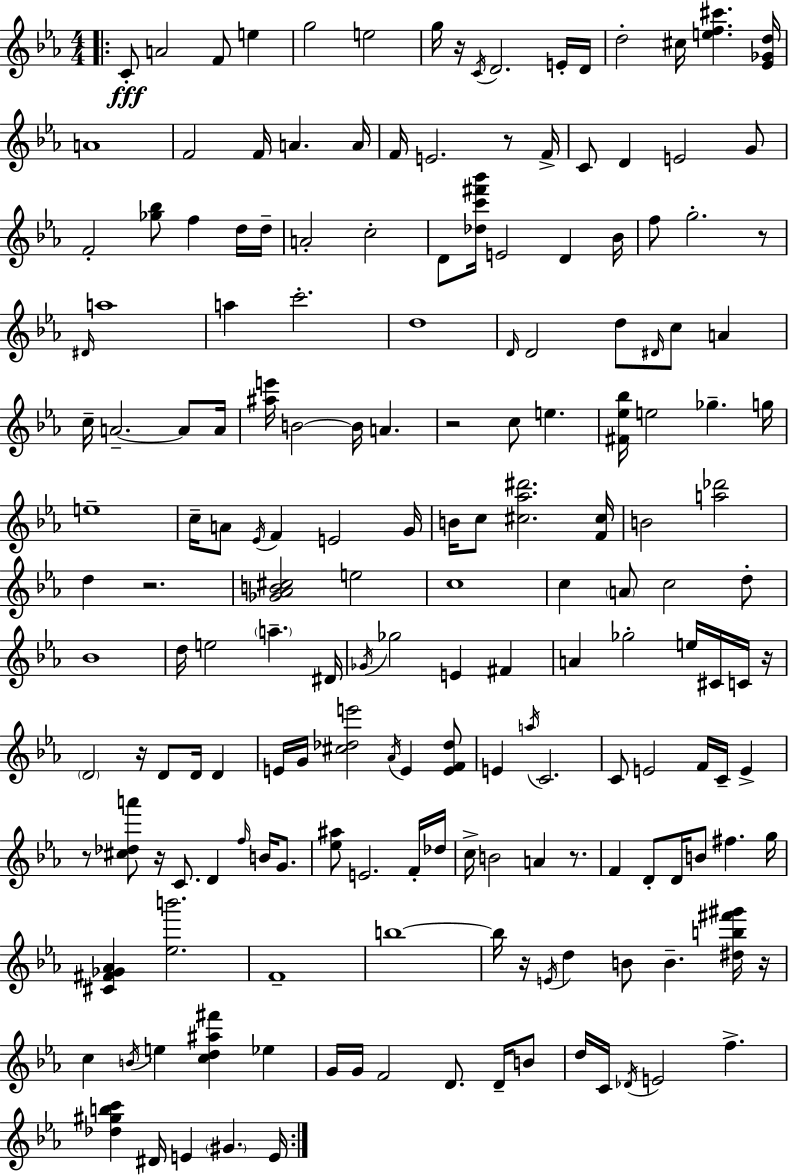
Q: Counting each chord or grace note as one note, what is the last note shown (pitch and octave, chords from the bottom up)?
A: E4